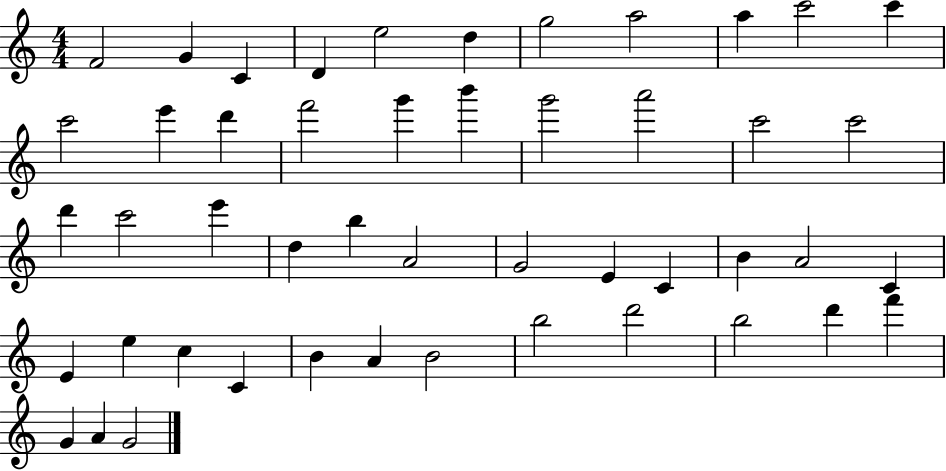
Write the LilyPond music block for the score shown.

{
  \clef treble
  \numericTimeSignature
  \time 4/4
  \key c \major
  f'2 g'4 c'4 | d'4 e''2 d''4 | g''2 a''2 | a''4 c'''2 c'''4 | \break c'''2 e'''4 d'''4 | f'''2 g'''4 b'''4 | g'''2 a'''2 | c'''2 c'''2 | \break d'''4 c'''2 e'''4 | d''4 b''4 a'2 | g'2 e'4 c'4 | b'4 a'2 c'4 | \break e'4 e''4 c''4 c'4 | b'4 a'4 b'2 | b''2 d'''2 | b''2 d'''4 f'''4 | \break g'4 a'4 g'2 | \bar "|."
}